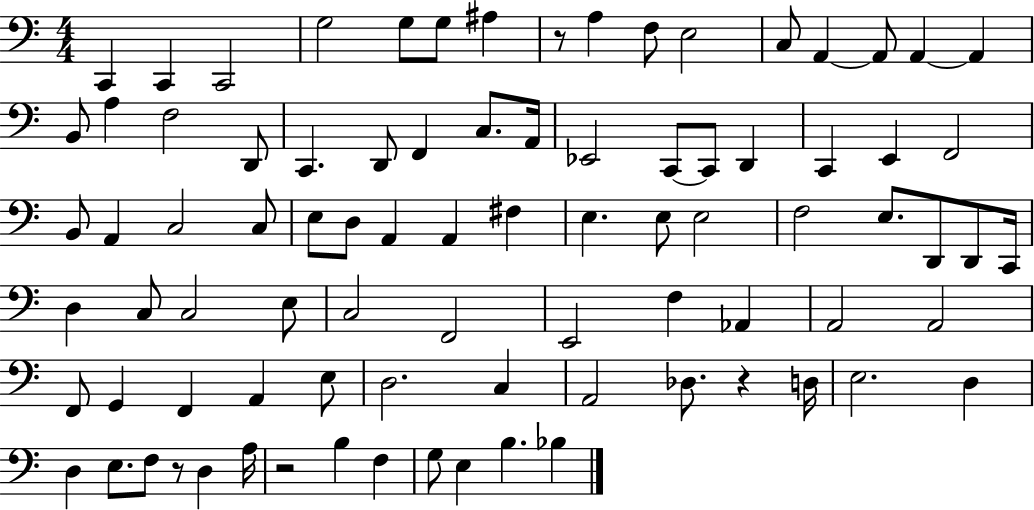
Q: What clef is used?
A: bass